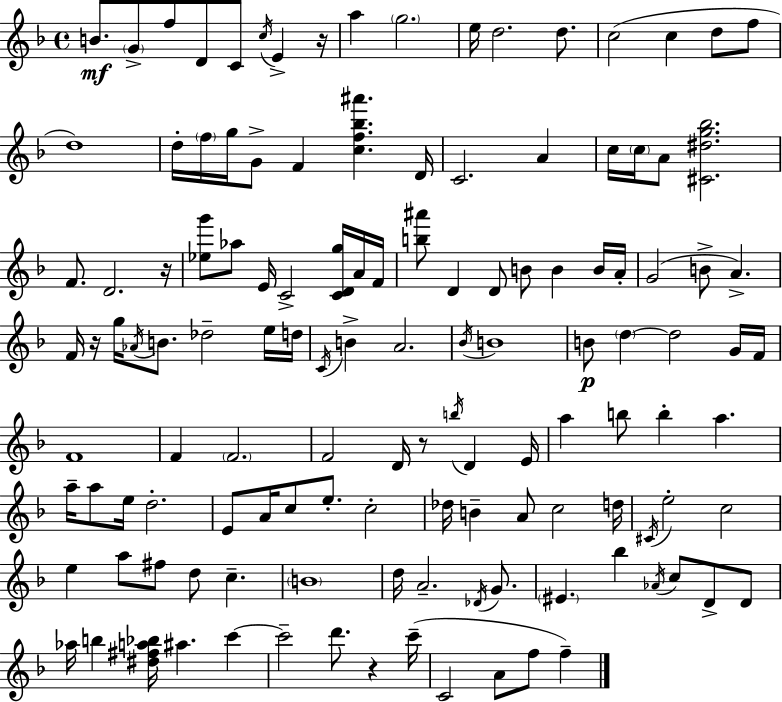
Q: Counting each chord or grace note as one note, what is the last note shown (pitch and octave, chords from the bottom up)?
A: F5